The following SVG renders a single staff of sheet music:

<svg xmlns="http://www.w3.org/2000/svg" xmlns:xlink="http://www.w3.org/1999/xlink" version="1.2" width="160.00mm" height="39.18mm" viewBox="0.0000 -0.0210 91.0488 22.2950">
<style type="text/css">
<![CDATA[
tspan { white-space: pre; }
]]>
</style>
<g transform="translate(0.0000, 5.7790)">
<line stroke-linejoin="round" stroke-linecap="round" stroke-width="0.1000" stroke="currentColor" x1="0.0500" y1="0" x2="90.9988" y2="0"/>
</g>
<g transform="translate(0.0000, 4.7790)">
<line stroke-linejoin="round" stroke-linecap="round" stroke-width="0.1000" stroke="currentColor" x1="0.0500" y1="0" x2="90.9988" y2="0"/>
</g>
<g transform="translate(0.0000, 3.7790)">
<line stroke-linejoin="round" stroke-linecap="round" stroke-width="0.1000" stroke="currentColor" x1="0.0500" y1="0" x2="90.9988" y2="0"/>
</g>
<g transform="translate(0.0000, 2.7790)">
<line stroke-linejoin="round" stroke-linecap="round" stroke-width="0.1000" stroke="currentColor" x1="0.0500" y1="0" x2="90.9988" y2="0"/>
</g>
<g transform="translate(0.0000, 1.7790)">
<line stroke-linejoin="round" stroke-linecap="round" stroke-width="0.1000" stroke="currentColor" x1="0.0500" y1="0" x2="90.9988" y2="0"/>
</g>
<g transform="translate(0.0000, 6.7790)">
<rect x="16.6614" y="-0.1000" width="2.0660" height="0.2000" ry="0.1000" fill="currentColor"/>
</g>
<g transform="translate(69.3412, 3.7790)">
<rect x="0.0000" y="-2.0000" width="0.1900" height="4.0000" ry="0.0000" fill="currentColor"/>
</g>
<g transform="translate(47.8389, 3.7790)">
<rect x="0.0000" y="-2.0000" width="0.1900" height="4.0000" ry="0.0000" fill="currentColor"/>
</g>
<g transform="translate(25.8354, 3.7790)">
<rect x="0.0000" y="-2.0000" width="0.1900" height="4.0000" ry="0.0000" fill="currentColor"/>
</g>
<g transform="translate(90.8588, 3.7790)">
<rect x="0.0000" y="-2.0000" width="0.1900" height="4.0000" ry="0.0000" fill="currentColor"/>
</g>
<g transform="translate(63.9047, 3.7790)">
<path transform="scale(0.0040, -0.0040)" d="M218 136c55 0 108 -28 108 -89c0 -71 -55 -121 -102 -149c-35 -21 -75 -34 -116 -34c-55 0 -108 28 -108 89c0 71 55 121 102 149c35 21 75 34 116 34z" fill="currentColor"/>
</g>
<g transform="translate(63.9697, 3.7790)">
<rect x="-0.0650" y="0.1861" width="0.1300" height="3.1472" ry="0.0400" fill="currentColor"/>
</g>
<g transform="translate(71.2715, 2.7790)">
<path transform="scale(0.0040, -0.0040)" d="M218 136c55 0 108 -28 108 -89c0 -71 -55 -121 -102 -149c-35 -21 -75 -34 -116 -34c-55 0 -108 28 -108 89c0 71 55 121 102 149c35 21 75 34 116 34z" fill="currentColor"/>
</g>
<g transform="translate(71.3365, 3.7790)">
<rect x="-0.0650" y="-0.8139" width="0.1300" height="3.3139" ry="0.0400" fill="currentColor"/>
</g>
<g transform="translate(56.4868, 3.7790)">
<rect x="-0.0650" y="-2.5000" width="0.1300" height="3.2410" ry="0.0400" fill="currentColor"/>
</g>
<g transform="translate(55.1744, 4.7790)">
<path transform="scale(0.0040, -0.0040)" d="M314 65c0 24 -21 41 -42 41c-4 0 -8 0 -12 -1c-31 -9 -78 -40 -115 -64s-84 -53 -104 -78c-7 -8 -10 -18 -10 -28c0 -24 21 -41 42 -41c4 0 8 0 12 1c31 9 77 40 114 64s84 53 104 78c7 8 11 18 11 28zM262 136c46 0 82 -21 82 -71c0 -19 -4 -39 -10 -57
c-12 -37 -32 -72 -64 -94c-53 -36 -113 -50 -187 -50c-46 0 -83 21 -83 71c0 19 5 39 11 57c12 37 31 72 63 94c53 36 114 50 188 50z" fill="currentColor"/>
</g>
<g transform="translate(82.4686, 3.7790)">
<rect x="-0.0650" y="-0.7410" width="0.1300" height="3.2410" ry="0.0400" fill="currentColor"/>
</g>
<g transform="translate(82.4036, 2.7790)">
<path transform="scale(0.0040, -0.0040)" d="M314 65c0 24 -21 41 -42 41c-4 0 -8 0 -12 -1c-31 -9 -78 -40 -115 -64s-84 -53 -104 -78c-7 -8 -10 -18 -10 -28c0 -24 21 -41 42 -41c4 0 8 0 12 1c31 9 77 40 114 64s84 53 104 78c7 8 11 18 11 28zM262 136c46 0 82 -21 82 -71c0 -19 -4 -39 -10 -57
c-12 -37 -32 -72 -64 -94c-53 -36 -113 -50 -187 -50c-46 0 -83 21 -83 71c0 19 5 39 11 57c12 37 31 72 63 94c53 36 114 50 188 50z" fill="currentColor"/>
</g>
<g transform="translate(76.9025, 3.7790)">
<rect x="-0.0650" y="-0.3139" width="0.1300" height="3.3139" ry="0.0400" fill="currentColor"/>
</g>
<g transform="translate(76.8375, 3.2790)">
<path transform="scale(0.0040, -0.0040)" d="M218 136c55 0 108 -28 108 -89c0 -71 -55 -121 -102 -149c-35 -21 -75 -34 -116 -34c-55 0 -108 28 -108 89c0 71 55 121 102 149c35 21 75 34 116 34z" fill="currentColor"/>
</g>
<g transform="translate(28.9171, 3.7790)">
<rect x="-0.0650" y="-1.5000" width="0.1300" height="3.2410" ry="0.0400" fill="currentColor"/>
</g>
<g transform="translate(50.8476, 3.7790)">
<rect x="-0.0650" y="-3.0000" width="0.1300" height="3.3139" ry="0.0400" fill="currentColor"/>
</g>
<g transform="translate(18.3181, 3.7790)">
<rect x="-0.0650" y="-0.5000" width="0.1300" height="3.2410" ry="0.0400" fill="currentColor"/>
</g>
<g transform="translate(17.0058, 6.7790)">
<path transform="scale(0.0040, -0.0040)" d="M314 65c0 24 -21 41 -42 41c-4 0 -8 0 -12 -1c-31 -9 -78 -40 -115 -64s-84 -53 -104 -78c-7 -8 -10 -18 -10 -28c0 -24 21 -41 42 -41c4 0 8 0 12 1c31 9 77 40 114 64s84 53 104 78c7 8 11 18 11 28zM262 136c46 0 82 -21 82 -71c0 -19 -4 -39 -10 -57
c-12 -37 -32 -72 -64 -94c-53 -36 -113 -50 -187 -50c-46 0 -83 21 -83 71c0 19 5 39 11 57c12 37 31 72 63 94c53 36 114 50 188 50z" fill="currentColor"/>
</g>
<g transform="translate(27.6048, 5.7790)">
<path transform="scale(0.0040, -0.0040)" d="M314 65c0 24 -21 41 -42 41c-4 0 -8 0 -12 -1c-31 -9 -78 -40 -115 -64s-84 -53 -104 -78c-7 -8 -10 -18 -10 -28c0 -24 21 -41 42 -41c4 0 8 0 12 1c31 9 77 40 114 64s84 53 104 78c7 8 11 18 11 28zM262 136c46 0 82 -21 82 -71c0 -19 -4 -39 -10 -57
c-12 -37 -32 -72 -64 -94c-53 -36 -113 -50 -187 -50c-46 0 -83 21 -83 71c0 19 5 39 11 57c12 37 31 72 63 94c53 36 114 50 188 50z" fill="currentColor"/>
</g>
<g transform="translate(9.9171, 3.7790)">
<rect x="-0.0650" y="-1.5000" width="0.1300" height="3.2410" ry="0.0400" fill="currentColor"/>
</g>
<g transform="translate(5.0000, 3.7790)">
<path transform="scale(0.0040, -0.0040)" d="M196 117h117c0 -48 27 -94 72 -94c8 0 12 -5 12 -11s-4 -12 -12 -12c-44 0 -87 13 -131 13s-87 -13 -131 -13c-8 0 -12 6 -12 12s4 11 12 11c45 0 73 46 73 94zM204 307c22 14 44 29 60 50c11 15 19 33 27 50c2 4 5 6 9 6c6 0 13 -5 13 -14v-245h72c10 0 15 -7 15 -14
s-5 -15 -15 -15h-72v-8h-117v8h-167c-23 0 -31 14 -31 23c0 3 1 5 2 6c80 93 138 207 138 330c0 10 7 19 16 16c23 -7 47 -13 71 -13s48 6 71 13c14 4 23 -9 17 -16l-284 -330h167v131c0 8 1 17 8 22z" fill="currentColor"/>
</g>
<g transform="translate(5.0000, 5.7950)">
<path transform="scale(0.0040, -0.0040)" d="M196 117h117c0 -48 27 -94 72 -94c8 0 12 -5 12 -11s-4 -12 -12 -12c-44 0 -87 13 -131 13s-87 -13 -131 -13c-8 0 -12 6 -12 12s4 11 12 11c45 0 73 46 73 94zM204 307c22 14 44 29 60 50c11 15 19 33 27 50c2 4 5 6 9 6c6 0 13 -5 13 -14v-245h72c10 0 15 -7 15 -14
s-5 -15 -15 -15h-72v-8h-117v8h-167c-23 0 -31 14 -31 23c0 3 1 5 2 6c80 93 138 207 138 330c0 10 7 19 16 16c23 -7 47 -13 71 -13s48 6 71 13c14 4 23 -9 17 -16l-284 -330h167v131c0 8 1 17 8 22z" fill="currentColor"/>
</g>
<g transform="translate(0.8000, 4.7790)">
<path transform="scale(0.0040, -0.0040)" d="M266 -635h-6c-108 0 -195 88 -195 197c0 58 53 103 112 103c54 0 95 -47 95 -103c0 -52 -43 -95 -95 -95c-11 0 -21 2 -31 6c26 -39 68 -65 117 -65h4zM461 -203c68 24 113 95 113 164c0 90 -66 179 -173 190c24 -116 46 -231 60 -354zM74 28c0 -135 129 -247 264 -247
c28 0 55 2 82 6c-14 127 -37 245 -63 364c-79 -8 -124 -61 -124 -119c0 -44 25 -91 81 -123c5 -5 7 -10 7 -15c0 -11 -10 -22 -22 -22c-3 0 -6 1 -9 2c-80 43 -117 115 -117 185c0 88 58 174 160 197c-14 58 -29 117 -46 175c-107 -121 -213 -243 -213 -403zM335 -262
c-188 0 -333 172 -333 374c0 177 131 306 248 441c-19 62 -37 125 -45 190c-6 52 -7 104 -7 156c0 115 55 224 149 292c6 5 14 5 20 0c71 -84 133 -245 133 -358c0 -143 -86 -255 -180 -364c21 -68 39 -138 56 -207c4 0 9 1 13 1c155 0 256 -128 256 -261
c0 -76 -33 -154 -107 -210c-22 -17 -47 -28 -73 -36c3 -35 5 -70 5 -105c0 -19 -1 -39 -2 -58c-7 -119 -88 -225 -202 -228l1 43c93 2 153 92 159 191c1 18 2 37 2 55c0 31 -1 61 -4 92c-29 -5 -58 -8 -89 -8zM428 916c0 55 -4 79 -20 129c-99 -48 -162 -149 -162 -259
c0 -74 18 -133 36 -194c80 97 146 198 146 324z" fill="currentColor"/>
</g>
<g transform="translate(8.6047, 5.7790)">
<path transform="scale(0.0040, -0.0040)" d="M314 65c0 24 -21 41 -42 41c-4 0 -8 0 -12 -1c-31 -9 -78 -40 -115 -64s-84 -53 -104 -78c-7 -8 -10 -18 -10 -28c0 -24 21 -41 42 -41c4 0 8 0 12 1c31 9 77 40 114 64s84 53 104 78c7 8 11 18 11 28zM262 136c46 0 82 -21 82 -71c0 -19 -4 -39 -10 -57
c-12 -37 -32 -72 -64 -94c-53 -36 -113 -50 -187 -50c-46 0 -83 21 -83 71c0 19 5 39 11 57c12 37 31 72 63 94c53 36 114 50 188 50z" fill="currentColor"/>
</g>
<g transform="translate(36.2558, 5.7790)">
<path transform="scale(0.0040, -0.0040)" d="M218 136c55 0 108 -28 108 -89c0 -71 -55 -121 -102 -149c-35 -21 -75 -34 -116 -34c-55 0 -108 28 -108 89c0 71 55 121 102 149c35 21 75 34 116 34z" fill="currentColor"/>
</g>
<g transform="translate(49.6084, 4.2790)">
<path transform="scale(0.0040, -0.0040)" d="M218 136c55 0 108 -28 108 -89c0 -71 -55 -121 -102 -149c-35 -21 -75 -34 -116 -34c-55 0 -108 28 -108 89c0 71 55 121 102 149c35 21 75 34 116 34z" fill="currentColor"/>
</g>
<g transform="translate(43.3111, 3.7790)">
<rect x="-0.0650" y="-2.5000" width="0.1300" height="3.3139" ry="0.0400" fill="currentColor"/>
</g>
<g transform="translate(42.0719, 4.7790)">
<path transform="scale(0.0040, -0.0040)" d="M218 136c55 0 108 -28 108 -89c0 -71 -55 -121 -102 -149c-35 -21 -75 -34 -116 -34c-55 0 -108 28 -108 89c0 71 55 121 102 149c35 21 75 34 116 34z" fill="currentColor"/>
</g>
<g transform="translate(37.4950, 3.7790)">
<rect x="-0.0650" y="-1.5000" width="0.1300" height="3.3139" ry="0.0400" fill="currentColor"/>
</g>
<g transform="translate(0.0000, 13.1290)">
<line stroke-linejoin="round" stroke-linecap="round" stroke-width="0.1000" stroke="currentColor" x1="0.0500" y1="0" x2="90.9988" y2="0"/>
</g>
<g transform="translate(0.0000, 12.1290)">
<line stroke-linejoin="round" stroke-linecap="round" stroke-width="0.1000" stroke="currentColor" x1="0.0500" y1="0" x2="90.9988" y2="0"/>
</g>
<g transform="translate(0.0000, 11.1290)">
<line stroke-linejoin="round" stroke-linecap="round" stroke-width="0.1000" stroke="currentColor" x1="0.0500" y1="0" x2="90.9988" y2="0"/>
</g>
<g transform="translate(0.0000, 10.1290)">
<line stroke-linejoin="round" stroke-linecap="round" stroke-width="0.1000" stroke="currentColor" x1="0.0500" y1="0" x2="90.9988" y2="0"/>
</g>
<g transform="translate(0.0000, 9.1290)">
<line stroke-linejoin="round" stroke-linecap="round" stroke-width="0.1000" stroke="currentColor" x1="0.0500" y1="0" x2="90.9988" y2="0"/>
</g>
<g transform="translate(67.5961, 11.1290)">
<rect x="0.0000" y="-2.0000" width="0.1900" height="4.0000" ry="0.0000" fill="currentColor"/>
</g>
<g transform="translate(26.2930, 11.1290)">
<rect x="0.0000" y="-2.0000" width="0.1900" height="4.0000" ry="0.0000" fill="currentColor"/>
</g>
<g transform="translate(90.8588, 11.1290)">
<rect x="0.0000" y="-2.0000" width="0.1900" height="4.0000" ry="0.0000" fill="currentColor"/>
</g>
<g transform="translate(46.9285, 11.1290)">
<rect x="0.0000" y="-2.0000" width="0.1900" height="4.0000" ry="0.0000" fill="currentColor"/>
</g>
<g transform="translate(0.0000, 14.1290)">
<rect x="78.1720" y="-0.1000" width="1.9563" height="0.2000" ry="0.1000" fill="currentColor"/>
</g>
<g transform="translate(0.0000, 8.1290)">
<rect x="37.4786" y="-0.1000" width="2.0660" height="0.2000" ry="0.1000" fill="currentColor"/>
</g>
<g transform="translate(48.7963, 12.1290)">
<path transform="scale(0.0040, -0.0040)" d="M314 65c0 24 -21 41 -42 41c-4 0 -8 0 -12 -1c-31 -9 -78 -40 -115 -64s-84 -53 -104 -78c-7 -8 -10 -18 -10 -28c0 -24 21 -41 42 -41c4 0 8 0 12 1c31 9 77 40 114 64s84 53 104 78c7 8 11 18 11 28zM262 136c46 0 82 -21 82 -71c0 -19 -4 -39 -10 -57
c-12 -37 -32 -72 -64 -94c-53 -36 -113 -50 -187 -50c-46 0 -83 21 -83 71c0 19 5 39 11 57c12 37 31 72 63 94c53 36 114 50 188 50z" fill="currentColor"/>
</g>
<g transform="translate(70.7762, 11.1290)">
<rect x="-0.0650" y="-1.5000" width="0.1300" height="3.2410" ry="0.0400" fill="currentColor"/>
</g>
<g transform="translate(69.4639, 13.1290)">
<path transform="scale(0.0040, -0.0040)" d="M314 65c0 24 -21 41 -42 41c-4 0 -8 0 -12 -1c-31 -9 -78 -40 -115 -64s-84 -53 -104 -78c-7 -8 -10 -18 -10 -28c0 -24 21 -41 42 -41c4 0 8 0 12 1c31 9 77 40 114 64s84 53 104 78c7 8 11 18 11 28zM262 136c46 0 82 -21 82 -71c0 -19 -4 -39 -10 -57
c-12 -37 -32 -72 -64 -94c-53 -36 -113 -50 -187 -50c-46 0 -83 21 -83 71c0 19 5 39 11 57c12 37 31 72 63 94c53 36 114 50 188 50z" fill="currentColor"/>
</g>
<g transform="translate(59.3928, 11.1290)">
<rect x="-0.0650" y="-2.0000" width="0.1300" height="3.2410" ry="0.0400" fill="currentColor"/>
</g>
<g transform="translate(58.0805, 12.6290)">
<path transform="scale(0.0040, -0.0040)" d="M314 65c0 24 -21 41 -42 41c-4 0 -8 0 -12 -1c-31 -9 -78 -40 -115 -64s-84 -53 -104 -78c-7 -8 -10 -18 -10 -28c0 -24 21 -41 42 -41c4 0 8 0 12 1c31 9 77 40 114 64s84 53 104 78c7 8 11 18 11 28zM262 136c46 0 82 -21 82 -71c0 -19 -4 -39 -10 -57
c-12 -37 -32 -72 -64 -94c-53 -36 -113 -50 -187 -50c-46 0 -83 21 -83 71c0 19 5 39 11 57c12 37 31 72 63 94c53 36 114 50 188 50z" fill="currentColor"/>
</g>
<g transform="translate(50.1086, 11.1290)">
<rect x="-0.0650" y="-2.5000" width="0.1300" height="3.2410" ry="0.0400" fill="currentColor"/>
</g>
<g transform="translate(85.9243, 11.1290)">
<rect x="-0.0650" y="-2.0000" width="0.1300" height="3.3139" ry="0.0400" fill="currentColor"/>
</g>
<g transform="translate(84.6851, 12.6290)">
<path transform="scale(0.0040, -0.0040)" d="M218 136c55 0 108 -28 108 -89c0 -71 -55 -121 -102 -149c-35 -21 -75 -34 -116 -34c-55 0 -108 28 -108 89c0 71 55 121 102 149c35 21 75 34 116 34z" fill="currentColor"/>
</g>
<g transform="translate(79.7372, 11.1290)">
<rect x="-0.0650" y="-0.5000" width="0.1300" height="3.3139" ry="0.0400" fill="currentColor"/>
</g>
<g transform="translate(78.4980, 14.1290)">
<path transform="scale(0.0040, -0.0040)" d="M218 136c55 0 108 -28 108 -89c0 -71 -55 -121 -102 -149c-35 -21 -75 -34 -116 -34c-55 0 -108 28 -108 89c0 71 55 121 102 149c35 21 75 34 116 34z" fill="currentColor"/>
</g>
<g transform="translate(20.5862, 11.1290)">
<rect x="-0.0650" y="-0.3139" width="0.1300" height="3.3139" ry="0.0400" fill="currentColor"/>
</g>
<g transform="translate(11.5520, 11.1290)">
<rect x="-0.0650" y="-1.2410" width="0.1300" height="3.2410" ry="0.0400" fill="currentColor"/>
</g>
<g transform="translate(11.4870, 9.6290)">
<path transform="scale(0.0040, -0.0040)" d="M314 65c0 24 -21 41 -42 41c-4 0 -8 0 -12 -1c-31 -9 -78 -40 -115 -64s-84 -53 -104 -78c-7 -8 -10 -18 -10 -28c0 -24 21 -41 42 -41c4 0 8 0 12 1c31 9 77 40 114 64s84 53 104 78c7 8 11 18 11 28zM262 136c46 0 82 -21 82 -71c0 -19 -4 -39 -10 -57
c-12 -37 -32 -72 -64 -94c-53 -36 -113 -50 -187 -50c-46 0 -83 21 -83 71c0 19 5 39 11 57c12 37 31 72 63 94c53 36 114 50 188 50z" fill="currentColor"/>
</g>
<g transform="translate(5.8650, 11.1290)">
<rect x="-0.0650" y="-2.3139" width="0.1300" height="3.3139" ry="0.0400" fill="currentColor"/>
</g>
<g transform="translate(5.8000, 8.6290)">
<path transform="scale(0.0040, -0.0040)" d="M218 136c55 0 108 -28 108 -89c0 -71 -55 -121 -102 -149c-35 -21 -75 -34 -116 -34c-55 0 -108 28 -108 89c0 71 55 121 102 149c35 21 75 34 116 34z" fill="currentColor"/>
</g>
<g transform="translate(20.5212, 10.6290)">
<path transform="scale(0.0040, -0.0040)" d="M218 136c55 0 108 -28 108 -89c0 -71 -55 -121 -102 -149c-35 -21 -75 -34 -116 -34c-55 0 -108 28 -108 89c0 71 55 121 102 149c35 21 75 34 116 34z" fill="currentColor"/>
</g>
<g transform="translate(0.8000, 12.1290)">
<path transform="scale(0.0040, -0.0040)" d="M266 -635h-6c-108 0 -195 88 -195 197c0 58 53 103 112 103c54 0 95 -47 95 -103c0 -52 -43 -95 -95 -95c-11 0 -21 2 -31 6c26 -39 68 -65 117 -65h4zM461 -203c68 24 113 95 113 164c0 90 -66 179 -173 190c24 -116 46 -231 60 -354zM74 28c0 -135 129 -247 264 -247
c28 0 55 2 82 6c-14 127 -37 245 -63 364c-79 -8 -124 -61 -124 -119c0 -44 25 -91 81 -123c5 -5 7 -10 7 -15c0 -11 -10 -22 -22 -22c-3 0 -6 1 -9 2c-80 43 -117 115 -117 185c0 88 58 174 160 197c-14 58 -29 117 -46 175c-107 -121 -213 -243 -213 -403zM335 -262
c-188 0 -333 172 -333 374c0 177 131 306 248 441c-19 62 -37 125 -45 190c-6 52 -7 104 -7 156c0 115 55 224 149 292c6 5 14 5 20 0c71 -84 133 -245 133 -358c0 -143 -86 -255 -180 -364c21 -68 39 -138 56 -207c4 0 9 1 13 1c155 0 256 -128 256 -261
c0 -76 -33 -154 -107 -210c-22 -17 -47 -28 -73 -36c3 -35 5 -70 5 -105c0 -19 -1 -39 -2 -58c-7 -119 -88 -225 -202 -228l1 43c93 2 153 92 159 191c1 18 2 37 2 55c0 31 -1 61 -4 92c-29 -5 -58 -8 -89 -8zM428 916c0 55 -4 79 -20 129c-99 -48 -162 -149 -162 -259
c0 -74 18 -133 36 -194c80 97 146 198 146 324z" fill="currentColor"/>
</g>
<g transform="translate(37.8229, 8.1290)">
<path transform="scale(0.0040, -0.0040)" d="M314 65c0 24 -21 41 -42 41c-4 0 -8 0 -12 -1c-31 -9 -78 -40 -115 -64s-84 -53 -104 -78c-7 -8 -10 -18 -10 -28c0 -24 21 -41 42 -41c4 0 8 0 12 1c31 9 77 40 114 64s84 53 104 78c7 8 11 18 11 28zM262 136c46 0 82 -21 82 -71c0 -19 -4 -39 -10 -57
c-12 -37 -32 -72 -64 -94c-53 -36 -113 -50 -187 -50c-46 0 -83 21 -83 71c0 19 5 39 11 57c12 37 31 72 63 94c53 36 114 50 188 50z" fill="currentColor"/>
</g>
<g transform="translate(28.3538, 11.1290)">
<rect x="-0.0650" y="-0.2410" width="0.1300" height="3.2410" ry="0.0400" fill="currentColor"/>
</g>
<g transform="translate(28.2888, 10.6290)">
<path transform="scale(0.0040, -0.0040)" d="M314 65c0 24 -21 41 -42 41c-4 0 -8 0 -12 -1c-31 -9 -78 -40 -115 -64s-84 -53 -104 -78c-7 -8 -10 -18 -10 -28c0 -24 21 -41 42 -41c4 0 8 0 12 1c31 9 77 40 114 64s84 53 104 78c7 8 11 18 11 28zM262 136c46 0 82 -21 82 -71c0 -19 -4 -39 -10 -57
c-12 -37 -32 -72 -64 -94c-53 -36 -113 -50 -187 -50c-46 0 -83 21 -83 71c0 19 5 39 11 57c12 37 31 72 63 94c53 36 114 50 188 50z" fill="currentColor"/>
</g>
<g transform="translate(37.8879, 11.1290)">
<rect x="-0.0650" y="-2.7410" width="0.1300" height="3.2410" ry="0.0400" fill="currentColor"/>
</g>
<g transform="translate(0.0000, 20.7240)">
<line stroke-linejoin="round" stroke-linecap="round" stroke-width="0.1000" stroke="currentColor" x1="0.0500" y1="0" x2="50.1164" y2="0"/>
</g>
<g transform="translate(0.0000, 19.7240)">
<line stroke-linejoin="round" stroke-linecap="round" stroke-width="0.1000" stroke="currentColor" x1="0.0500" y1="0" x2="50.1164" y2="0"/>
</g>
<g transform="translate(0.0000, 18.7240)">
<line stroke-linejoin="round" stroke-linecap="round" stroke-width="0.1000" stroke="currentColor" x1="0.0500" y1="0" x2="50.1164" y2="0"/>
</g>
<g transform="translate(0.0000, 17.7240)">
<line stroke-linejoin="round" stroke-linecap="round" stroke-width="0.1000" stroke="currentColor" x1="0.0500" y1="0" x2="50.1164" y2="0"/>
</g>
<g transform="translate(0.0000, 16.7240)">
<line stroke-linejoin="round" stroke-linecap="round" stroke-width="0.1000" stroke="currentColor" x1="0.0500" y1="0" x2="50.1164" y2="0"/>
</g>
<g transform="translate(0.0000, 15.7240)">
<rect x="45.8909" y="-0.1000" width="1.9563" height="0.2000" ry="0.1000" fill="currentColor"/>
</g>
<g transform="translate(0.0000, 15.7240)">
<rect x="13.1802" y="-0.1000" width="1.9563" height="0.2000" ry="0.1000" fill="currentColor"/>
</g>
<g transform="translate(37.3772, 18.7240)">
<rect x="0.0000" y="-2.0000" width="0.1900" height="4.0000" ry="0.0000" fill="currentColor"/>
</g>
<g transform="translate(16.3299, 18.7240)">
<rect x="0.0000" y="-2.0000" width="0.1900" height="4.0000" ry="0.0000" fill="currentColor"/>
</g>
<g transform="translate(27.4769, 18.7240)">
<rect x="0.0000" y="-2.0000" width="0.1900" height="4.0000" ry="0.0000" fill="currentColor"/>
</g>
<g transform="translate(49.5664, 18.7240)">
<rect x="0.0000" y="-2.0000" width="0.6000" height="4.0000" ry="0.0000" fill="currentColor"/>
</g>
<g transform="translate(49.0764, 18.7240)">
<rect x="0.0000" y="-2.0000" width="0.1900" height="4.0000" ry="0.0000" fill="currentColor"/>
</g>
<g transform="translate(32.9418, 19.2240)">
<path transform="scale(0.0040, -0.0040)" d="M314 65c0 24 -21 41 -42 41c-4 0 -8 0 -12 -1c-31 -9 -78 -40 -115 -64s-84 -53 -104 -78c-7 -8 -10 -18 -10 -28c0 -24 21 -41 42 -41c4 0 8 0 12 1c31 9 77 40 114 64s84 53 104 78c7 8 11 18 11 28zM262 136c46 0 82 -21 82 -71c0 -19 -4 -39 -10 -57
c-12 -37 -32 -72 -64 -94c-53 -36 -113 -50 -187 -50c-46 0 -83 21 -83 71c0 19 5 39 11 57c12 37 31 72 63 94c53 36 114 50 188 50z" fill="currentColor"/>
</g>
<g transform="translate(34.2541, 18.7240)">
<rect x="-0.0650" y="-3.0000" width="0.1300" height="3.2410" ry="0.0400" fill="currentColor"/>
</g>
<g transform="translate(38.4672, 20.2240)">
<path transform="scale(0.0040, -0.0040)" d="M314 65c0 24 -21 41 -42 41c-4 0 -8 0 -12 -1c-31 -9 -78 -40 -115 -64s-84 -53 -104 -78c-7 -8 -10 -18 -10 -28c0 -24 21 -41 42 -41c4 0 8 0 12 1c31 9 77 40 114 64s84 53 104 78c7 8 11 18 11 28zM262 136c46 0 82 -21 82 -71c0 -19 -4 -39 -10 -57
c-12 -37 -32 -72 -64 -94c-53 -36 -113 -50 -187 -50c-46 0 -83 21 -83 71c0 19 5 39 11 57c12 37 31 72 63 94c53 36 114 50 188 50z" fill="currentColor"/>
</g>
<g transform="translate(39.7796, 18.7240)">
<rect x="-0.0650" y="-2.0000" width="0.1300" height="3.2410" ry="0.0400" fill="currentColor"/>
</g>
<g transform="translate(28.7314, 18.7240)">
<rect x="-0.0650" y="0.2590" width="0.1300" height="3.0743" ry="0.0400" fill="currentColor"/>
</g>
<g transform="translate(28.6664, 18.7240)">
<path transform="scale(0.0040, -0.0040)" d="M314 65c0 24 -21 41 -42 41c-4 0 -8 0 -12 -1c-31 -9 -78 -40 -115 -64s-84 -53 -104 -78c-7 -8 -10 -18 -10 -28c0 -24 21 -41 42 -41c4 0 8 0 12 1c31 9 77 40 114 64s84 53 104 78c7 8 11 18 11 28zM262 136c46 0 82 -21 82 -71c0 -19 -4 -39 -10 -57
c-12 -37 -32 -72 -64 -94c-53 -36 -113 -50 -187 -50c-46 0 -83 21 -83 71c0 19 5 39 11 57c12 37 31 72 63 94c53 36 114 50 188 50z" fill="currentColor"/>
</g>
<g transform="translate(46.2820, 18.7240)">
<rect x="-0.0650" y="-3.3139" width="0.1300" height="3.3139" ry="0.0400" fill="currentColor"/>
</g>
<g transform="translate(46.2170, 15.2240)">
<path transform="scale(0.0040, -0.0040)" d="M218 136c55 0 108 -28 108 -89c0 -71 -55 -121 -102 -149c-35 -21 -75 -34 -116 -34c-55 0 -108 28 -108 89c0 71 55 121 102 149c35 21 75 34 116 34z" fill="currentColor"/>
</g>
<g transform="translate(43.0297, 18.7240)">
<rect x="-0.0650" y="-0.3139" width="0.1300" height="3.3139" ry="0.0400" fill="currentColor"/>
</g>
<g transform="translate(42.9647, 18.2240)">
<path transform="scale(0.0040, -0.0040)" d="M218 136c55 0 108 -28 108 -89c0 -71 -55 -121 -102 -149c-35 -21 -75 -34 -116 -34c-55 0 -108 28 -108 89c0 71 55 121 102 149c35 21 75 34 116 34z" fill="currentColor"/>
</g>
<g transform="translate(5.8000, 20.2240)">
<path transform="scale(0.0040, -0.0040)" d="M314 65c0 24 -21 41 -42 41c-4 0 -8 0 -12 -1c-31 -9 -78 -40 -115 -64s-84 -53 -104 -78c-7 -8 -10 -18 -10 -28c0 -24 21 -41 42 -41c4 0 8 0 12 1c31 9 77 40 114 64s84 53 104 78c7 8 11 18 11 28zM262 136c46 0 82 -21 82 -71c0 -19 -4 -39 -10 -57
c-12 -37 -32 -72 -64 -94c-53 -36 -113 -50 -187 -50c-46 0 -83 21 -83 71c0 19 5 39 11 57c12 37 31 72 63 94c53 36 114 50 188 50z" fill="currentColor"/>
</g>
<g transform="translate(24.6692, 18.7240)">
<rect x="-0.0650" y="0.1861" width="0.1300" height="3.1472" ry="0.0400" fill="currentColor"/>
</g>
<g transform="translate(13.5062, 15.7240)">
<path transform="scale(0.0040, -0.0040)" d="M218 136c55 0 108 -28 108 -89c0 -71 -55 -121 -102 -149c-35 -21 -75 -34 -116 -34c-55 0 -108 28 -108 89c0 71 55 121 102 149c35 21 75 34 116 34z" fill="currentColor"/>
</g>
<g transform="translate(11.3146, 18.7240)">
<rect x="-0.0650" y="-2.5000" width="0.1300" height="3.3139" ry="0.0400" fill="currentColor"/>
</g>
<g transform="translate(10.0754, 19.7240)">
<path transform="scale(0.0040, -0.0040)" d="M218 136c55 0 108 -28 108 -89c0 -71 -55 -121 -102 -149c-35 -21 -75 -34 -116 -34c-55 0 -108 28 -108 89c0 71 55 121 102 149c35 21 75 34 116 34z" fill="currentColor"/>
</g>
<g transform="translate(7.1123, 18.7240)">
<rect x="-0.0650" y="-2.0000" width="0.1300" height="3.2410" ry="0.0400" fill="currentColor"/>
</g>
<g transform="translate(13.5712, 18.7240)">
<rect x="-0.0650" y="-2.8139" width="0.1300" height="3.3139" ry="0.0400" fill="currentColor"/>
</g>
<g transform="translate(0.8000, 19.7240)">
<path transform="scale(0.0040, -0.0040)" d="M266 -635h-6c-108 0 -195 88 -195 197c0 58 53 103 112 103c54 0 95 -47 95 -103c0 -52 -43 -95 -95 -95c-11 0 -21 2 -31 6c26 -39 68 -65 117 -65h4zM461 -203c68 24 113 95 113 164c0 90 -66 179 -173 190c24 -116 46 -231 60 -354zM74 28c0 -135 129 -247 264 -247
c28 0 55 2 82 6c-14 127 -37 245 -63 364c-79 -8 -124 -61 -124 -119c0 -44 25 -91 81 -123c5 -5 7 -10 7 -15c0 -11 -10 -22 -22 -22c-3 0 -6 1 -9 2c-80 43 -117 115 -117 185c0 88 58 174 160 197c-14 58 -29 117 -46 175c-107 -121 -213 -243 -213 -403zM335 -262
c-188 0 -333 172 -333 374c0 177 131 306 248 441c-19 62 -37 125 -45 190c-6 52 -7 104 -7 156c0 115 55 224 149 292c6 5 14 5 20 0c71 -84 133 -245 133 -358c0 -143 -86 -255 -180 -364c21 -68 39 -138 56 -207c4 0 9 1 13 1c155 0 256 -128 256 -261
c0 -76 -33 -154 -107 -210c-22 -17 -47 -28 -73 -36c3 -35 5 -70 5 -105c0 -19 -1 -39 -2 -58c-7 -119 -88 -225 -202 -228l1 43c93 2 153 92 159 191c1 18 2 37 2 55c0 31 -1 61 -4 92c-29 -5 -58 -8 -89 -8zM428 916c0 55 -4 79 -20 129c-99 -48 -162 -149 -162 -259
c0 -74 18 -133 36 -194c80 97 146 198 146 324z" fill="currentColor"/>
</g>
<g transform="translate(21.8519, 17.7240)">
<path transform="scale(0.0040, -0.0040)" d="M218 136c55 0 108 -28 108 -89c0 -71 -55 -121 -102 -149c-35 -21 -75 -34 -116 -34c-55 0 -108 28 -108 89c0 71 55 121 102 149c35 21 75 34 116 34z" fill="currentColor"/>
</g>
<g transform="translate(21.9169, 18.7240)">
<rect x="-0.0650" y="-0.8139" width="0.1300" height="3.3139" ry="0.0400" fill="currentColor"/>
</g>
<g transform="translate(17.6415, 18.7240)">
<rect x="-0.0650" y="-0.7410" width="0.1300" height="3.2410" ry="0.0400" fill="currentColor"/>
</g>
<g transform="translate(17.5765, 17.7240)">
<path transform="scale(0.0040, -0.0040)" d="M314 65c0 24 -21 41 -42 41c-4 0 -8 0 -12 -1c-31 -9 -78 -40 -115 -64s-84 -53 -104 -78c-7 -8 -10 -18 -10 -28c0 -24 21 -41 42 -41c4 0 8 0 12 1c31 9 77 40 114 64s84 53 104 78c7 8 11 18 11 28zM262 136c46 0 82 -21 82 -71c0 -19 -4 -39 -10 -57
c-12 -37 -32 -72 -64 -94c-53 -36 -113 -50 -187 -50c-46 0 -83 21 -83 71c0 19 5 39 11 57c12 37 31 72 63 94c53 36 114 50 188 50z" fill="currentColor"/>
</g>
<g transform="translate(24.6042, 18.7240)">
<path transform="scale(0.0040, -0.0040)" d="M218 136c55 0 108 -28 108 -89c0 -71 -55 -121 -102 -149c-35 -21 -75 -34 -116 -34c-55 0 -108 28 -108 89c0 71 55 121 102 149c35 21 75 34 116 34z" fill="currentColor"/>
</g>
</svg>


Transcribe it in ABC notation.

X:1
T:
M:4/4
L:1/8
K:C
E4 C4 | E4 E2 G2 | A2 G4 B2 | d2 c2 d4 |
g2 e4 c2 | c4 a4 | G4 F4 | E4 C2 F2 |
F4 G2 a2 | d4 d2 B2 | B4 A4 | F4 c2 b2 |]